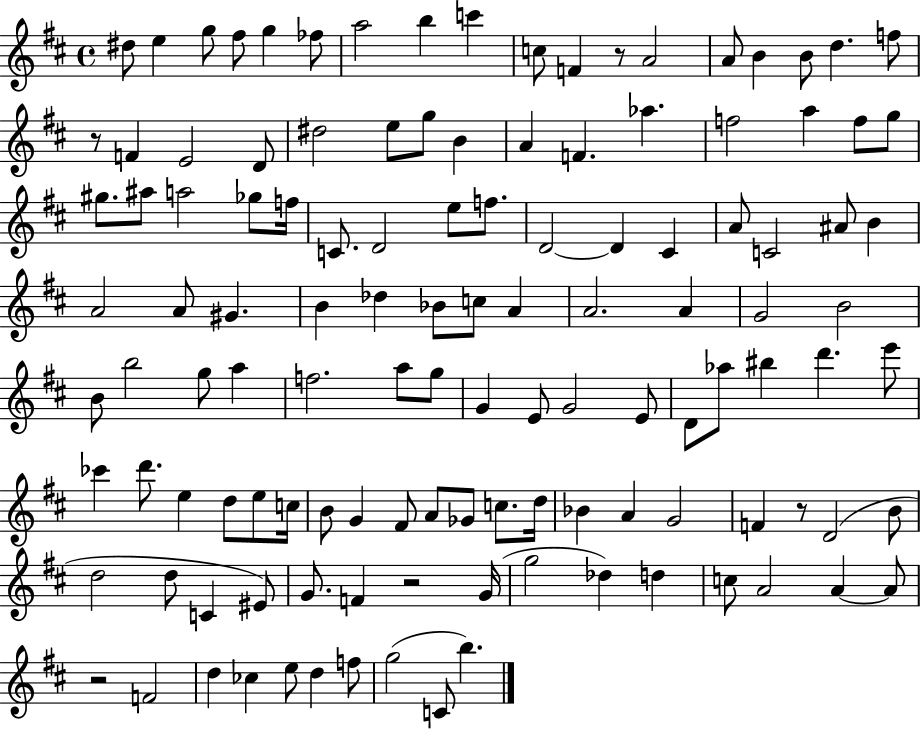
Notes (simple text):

D#5/e E5/q G5/e F#5/e G5/q Fb5/e A5/h B5/q C6/q C5/e F4/q R/e A4/h A4/e B4/q B4/e D5/q. F5/e R/e F4/q E4/h D4/e D#5/h E5/e G5/e B4/q A4/q F4/q. Ab5/q. F5/h A5/q F5/e G5/e G#5/e. A#5/e A5/h Gb5/e F5/s C4/e. D4/h E5/e F5/e. D4/h D4/q C#4/q A4/e C4/h A#4/e B4/q A4/h A4/e G#4/q. B4/q Db5/q Bb4/e C5/e A4/q A4/h. A4/q G4/h B4/h B4/e B5/h G5/e A5/q F5/h. A5/e G5/e G4/q E4/e G4/h E4/e D4/e Ab5/e B#5/q D6/q. E6/e Cb6/q D6/e. E5/q D5/e E5/e C5/s B4/e G4/q F#4/e A4/e Gb4/e C5/e. D5/s Bb4/q A4/q G4/h F4/q R/e D4/h B4/e D5/h D5/e C4/q E#4/e G4/e. F4/q R/h G4/s G5/h Db5/q D5/q C5/e A4/h A4/q A4/e R/h F4/h D5/q Cb5/q E5/e D5/q F5/e G5/h C4/e B5/q.